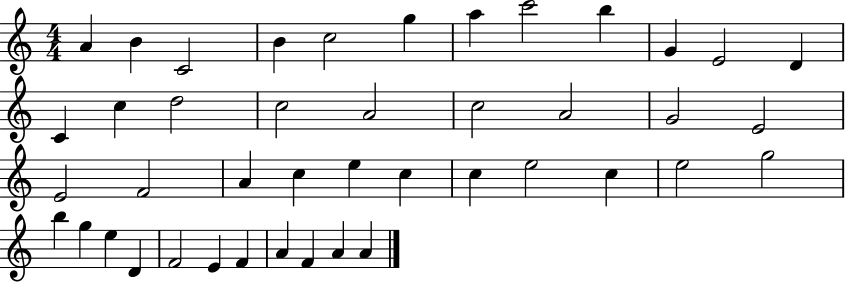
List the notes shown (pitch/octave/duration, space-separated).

A4/q B4/q C4/h B4/q C5/h G5/q A5/q C6/h B5/q G4/q E4/h D4/q C4/q C5/q D5/h C5/h A4/h C5/h A4/h G4/h E4/h E4/h F4/h A4/q C5/q E5/q C5/q C5/q E5/h C5/q E5/h G5/h B5/q G5/q E5/q D4/q F4/h E4/q F4/q A4/q F4/q A4/q A4/q